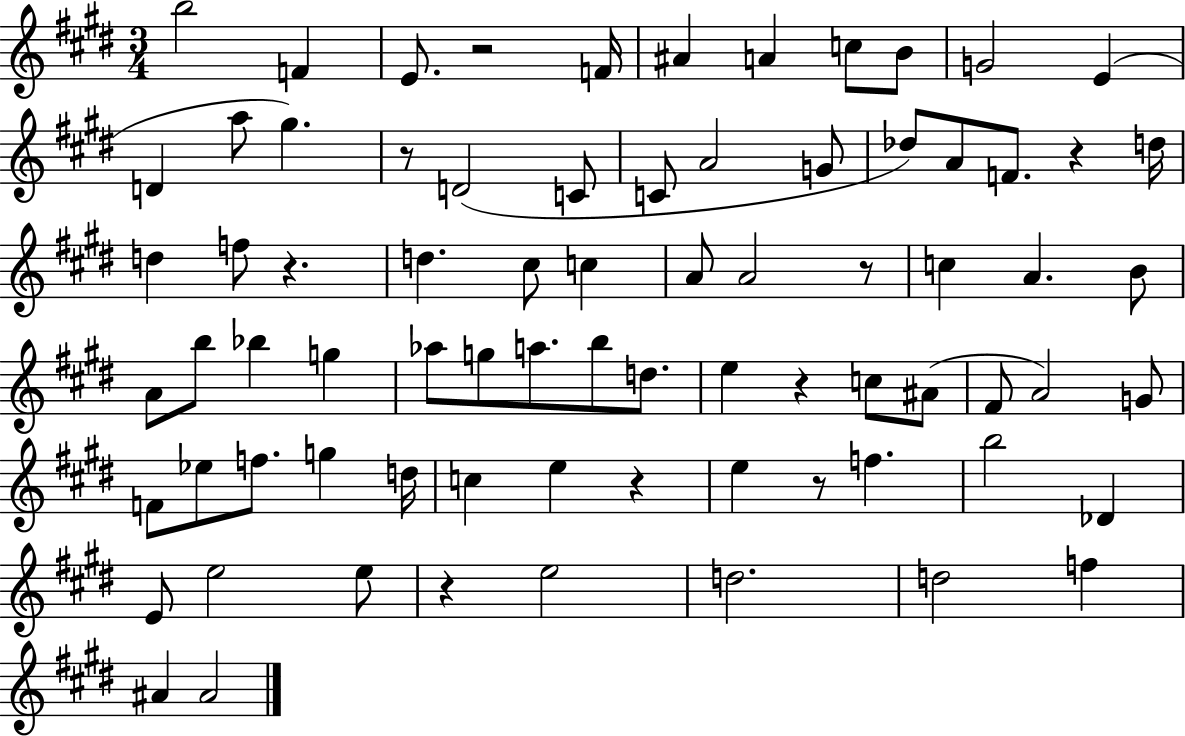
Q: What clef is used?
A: treble